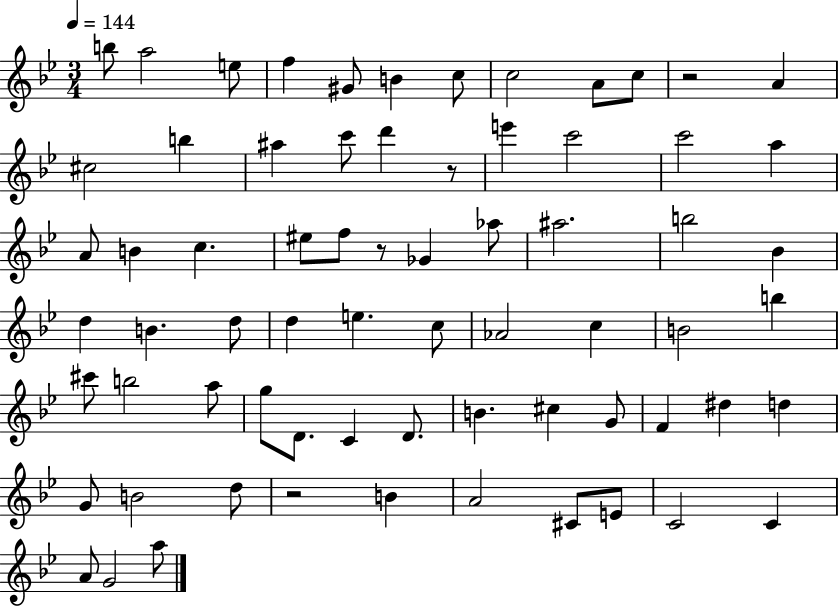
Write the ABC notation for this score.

X:1
T:
M:3/4
L:1/8
Q:1/4=144
K:Bb
=b a4 =e | f2 ^G =B2 c | c4 A c | z4 A2 |
^c4 =b2 | ^a2 c' d'2 z | =e'2 c'4 | c'4 a2 |
A =B2 c3 | ^e f z _G2 _a | ^a6 | =b4 _B2 |
d2 =B3 d | d2 =e3 c | _A4 c2 | =B4 =b2 |
^c' =b4 a | g D3/2 C2 D3/2 | =B3 ^c2 G | F2 ^d2 =d2 |
G =B4 d | z4 =B2 | A4 ^C =E | C4 C2 |
A G4 a |]